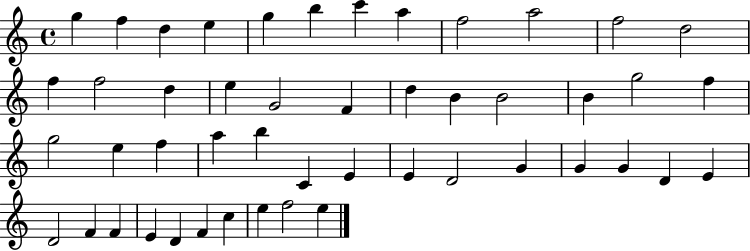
{
  \clef treble
  \time 4/4
  \defaultTimeSignature
  \key c \major
  g''4 f''4 d''4 e''4 | g''4 b''4 c'''4 a''4 | f''2 a''2 | f''2 d''2 | \break f''4 f''2 d''4 | e''4 g'2 f'4 | d''4 b'4 b'2 | b'4 g''2 f''4 | \break g''2 e''4 f''4 | a''4 b''4 c'4 e'4 | e'4 d'2 g'4 | g'4 g'4 d'4 e'4 | \break d'2 f'4 f'4 | e'4 d'4 f'4 c''4 | e''4 f''2 e''4 | \bar "|."
}